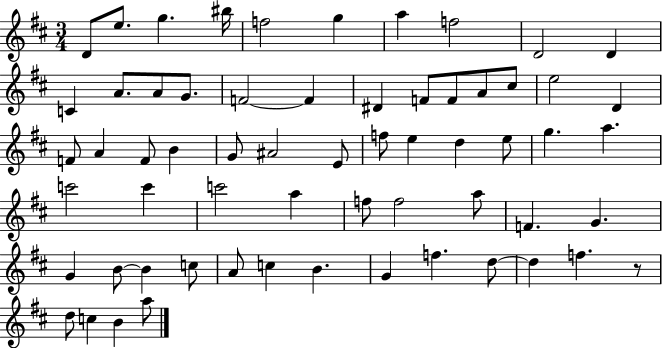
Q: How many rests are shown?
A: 1